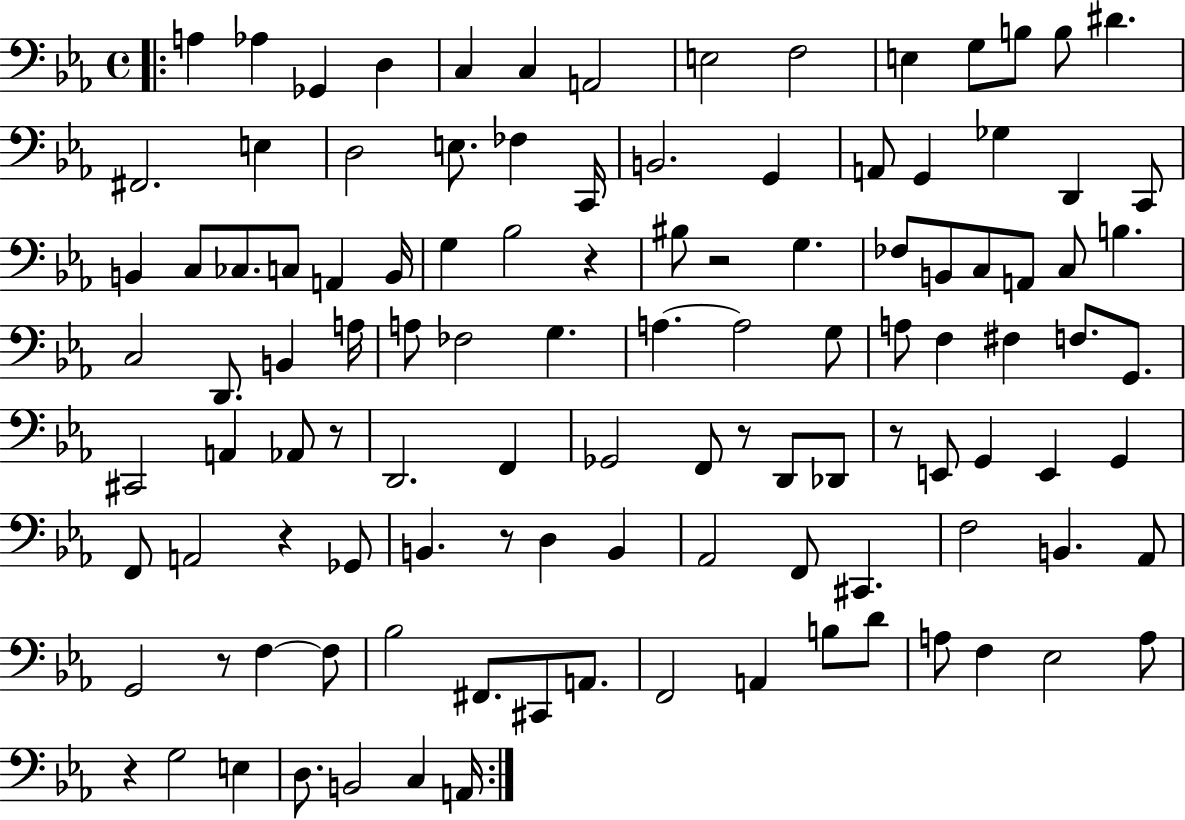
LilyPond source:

{
  \clef bass
  \time 4/4
  \defaultTimeSignature
  \key ees \major
  \repeat volta 2 { \bar ".|:" a4 aes4 ges,4 d4 | c4 c4 a,2 | e2 f2 | e4 g8 b8 b8 dis'4. | \break fis,2. e4 | d2 e8. fes4 c,16 | b,2. g,4 | a,8 g,4 ges4 d,4 c,8 | \break b,4 c8 ces8. c8 a,4 b,16 | g4 bes2 r4 | bis8 r2 g4. | fes8 b,8 c8 a,8 c8 b4. | \break c2 d,8. b,4 a16 | a8 fes2 g4. | a4.~ a2 g8 | a8 f4 fis4 f8. g,8. | \break cis,2 a,4 aes,8 r8 | d,2. f,4 | ges,2 f,8 r8 d,8 des,8 | r8 e,8 g,4 e,4 g,4 | \break f,8 a,2 r4 ges,8 | b,4. r8 d4 b,4 | aes,2 f,8 cis,4. | f2 b,4. aes,8 | \break g,2 r8 f4~ f8 | bes2 fis,8. cis,8 a,8. | f,2 a,4 b8 d'8 | a8 f4 ees2 a8 | \break r4 g2 e4 | d8. b,2 c4 a,16 | }
}